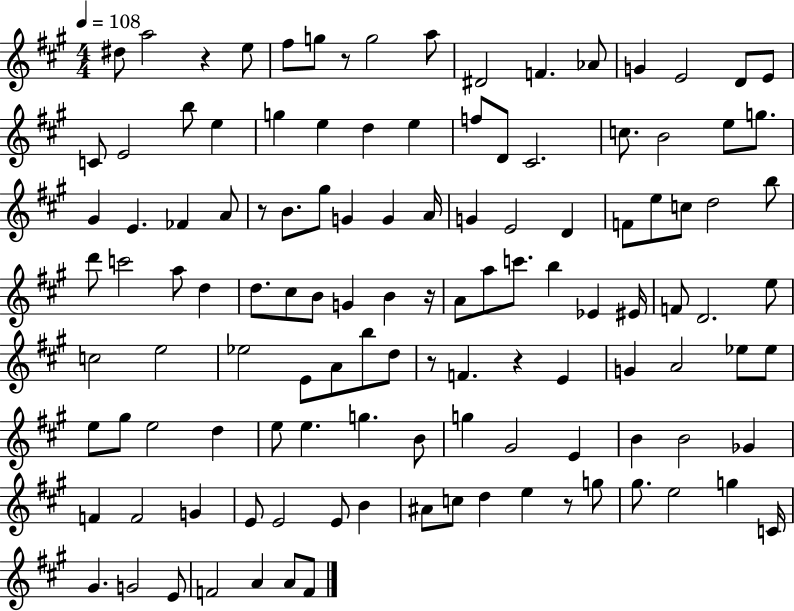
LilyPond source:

{
  \clef treble
  \numericTimeSignature
  \time 4/4
  \key a \major
  \tempo 4 = 108
  dis''8 a''2 r4 e''8 | fis''8 g''8 r8 g''2 a''8 | dis'2 f'4. aes'8 | g'4 e'2 d'8 e'8 | \break c'8 e'2 b''8 e''4 | g''4 e''4 d''4 e''4 | f''8 d'8 cis'2. | c''8. b'2 e''8 g''8. | \break gis'4 e'4. fes'4 a'8 | r8 b'8. gis''8 g'4 g'4 a'16 | g'4 e'2 d'4 | f'8 e''8 c''8 d''2 b''8 | \break d'''8 c'''2 a''8 d''4 | d''8. cis''8 b'8 g'4 b'4 r16 | a'8 a''8 c'''8. b''4 ees'4 eis'16 | f'8 d'2. e''8 | \break c''2 e''2 | ees''2 e'8 a'8 b''8 d''8 | r8 f'4. r4 e'4 | g'4 a'2 ees''8 ees''8 | \break e''8 gis''8 e''2 d''4 | e''8 e''4. g''4. b'8 | g''4 gis'2 e'4 | b'4 b'2 ges'4 | \break f'4 f'2 g'4 | e'8 e'2 e'8 b'4 | ais'8 c''8 d''4 e''4 r8 g''8 | gis''8. e''2 g''4 c'16 | \break gis'4. g'2 e'8 | f'2 a'4 a'8 f'8 | \bar "|."
}